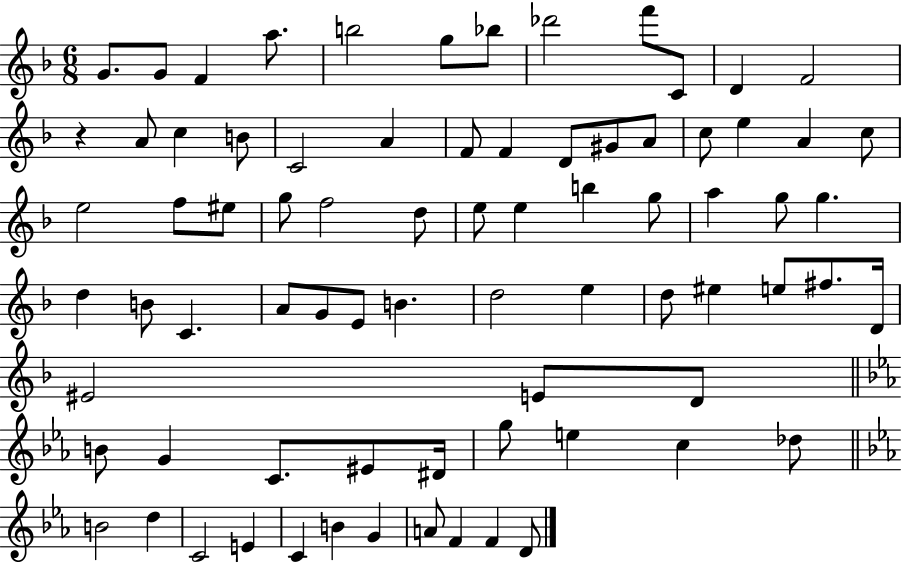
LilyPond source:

{
  \clef treble
  \numericTimeSignature
  \time 6/8
  \key f \major
  g'8. g'8 f'4 a''8. | b''2 g''8 bes''8 | des'''2 f'''8 c'8 | d'4 f'2 | \break r4 a'8 c''4 b'8 | c'2 a'4 | f'8 f'4 d'8 gis'8 a'8 | c''8 e''4 a'4 c''8 | \break e''2 f''8 eis''8 | g''8 f''2 d''8 | e''8 e''4 b''4 g''8 | a''4 g''8 g''4. | \break d''4 b'8 c'4. | a'8 g'8 e'8 b'4. | d''2 e''4 | d''8 eis''4 e''8 fis''8. d'16 | \break eis'2 e'8 d'8 | \bar "||" \break \key c \minor b'8 g'4 c'8. eis'8 dis'16 | g''8 e''4 c''4 des''8 | \bar "||" \break \key c \minor b'2 d''4 | c'2 e'4 | c'4 b'4 g'4 | a'8 f'4 f'4 d'8 | \break \bar "|."
}